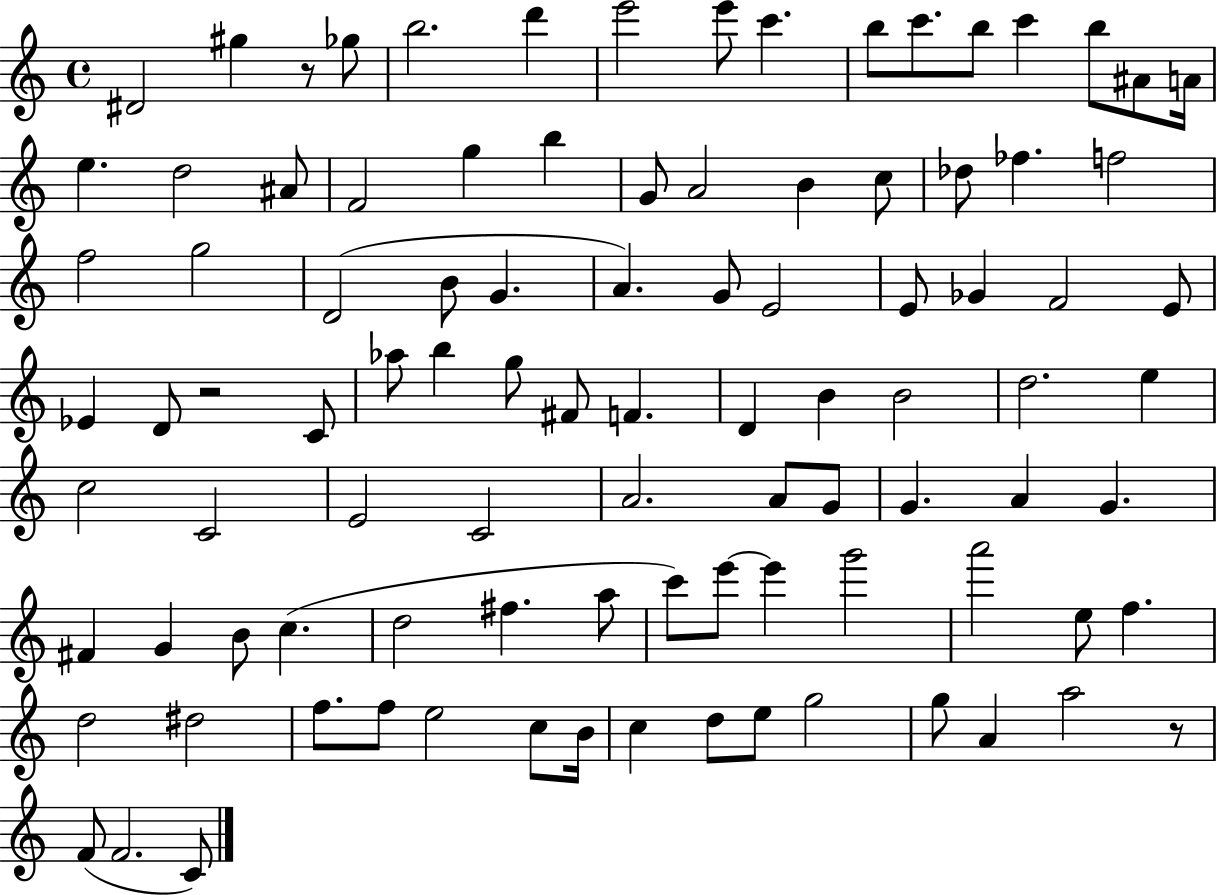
X:1
T:
M:C
L:1/8
K:C
^D4 ^g2 z _g | b6 d'2 | e'4 e' c'3 | b c'3/2 b c'2 b ^A =A/2 |
e3 d4 ^A | F4 g2 b2 | G A4 B2 c | _d _f3 =f4 |
f4 g4 | (D4 B G3 | A3) G E4 | E _G2 F4 E |
_E2 D z4 C | _a b2 g ^F =F3 | D2 B2 B4 | d6 e2 |
c4 C4 | E4 C4 | A6 A G | G3 A2 G3 |
^F2 G2 B (c3 | d4 ^f3 a | c') e'- e'2 g'4 | a'4 e f3 |
d4 ^d4 | f3/2 f e4 c B/2 | c2 d e g4 | g A2 a4 z |
(F F6 C) |]